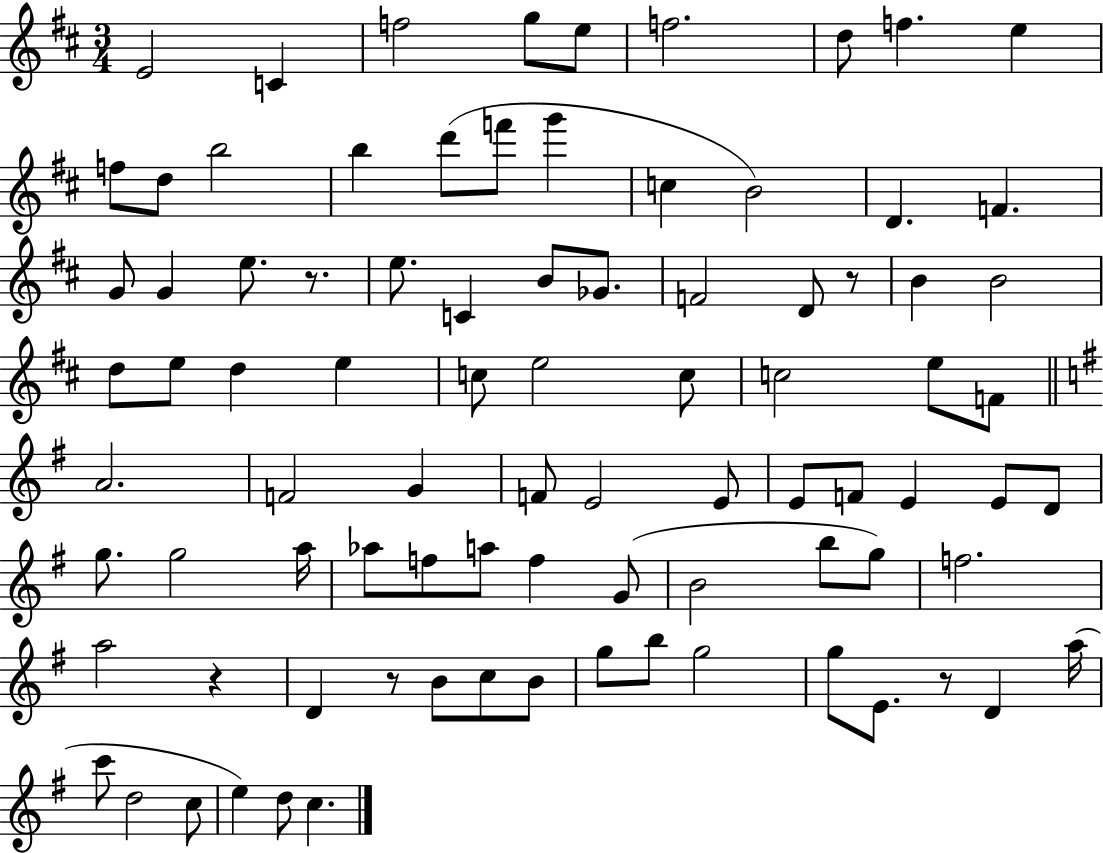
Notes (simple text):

E4/h C4/q F5/h G5/e E5/e F5/h. D5/e F5/q. E5/q F5/e D5/e B5/h B5/q D6/e F6/e G6/q C5/q B4/h D4/q. F4/q. G4/e G4/q E5/e. R/e. E5/e. C4/q B4/e Gb4/e. F4/h D4/e R/e B4/q B4/h D5/e E5/e D5/q E5/q C5/e E5/h C5/e C5/h E5/e F4/e A4/h. F4/h G4/q F4/e E4/h E4/e E4/e F4/e E4/q E4/e D4/e G5/e. G5/h A5/s Ab5/e F5/e A5/e F5/q G4/e B4/h B5/e G5/e F5/h. A5/h R/q D4/q R/e B4/e C5/e B4/e G5/e B5/e G5/h G5/e E4/e. R/e D4/q A5/s C6/e D5/h C5/e E5/q D5/e C5/q.